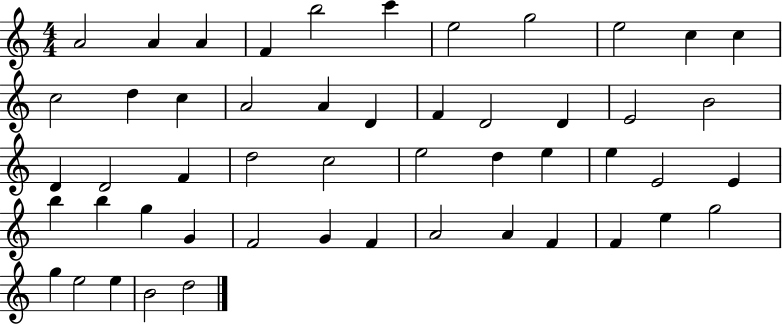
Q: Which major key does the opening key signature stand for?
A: C major